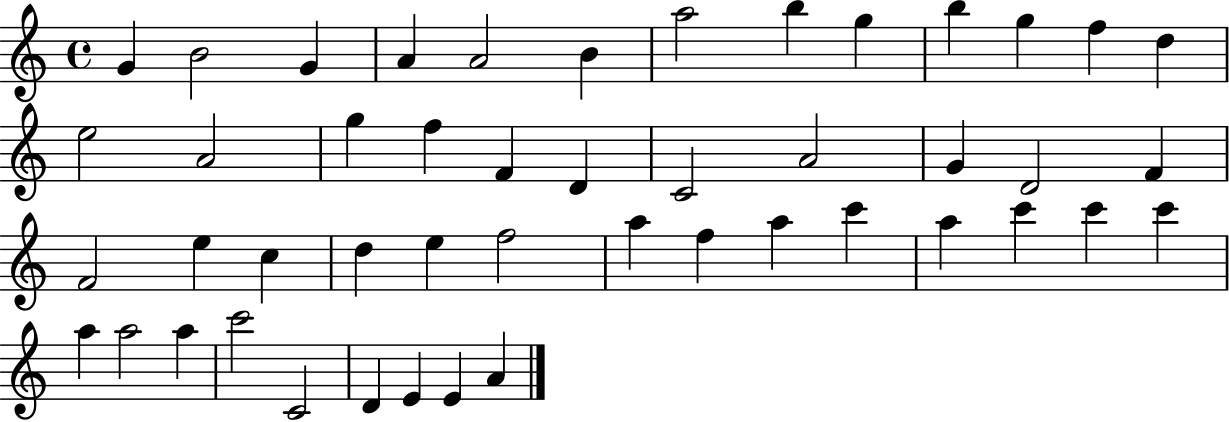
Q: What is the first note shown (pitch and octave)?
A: G4